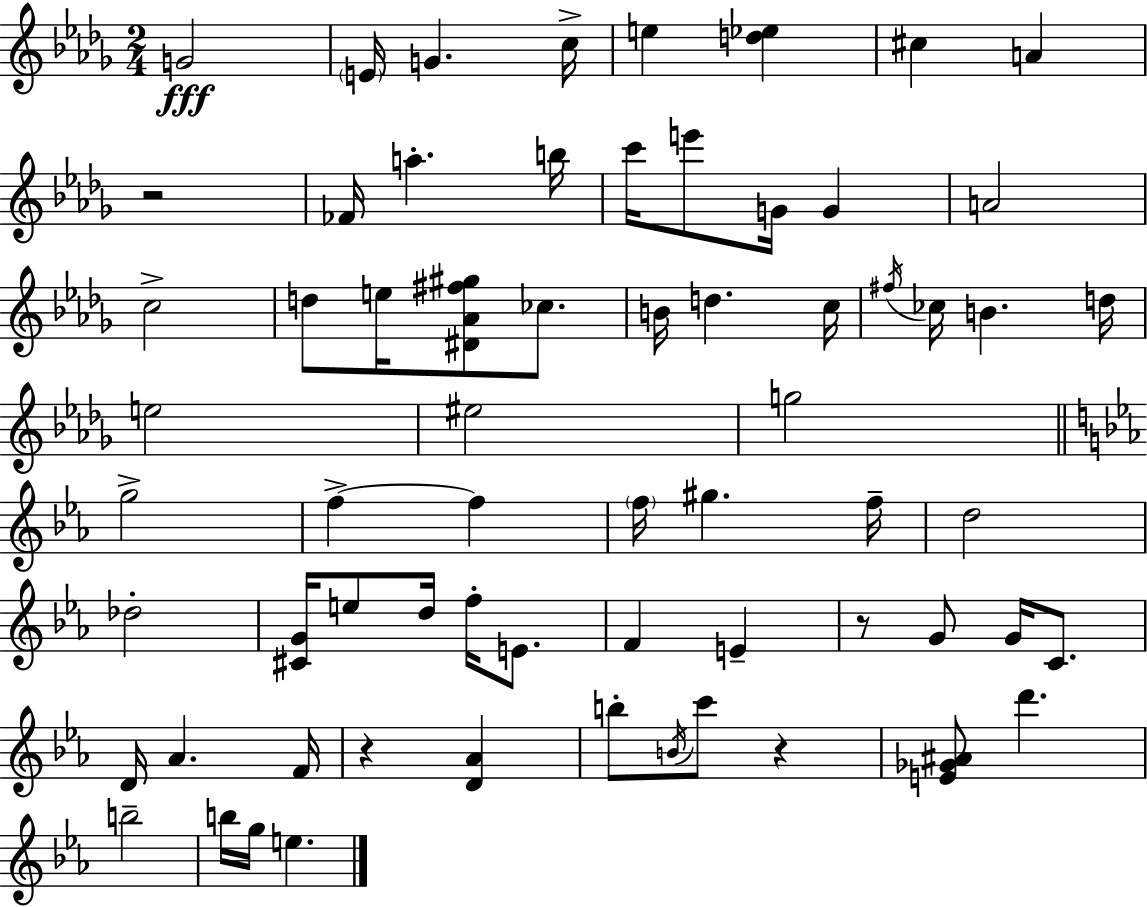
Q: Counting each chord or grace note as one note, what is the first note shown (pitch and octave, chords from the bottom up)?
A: G4